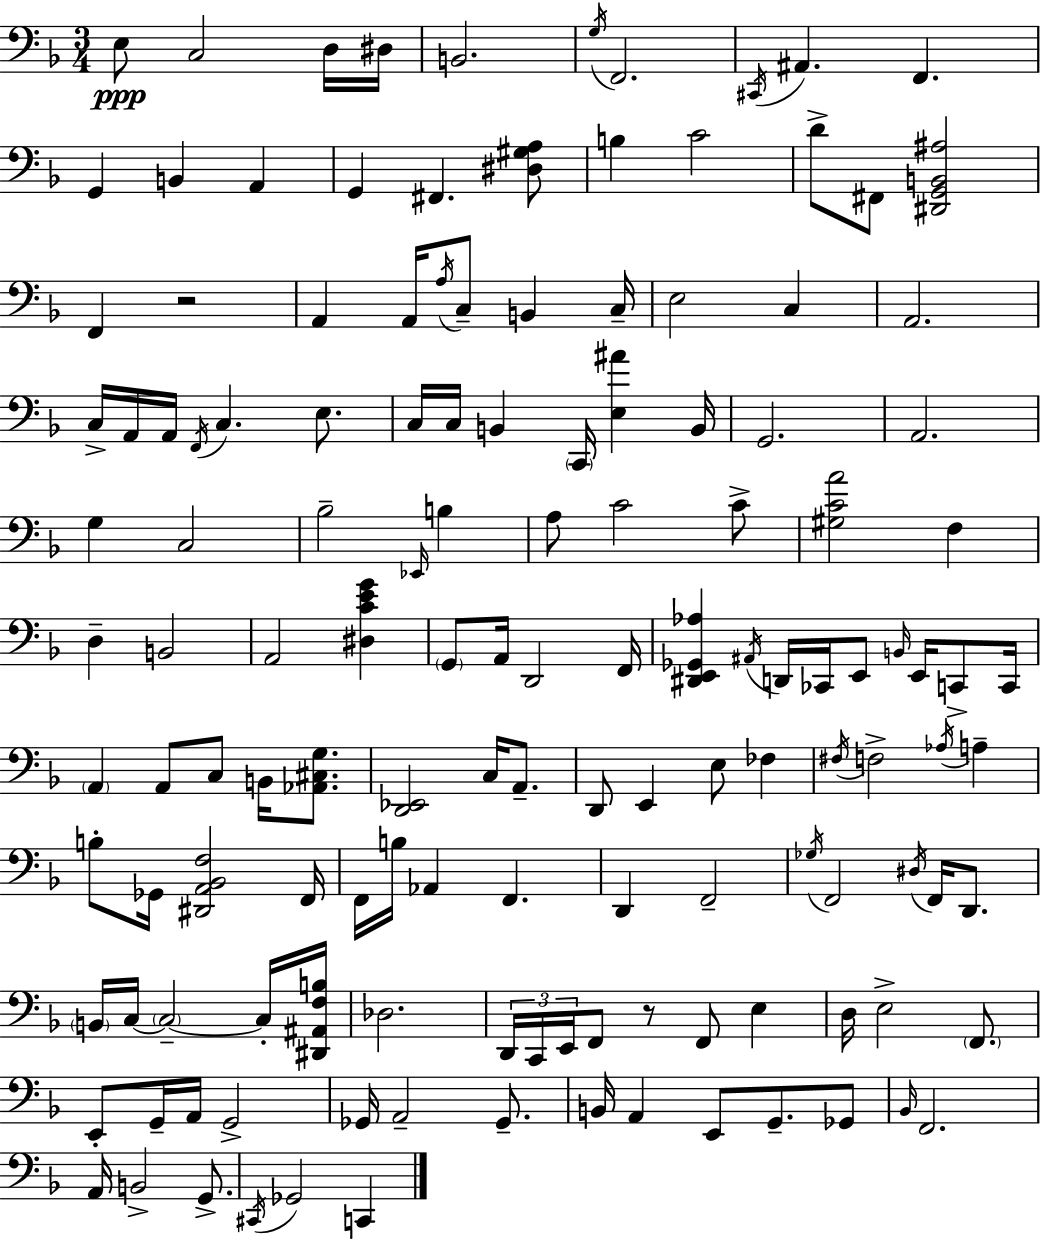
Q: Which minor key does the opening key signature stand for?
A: D minor